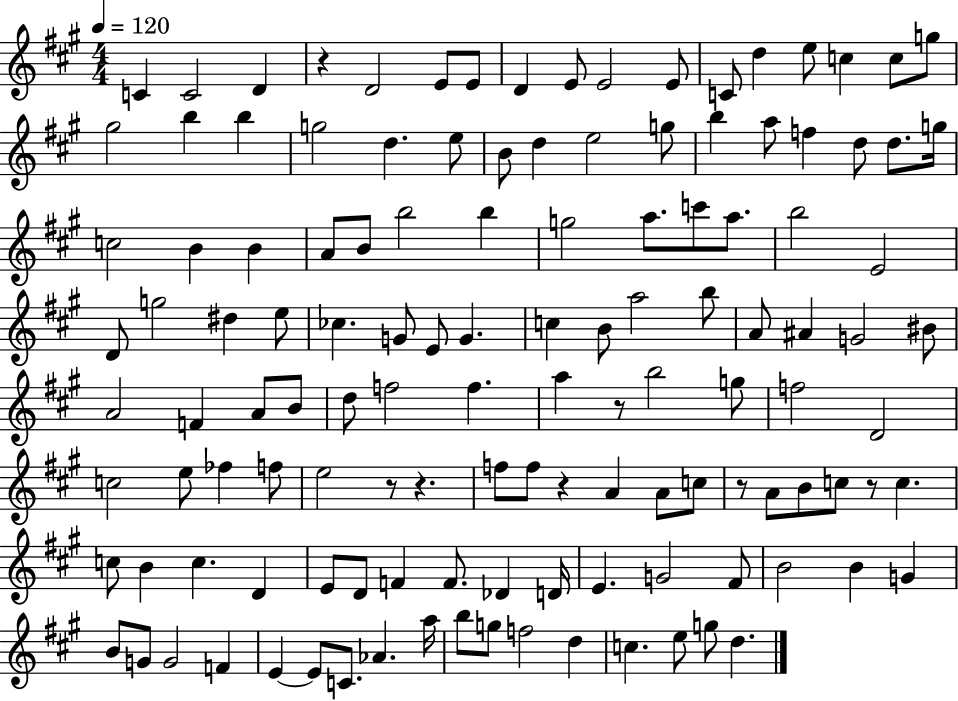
{
  \clef treble
  \numericTimeSignature
  \time 4/4
  \key a \major
  \tempo 4 = 120
  c'4 c'2 d'4 | r4 d'2 e'8 e'8 | d'4 e'8 e'2 e'8 | c'8 d''4 e''8 c''4 c''8 g''8 | \break gis''2 b''4 b''4 | g''2 d''4. e''8 | b'8 d''4 e''2 g''8 | b''4 a''8 f''4 d''8 d''8. g''16 | \break c''2 b'4 b'4 | a'8 b'8 b''2 b''4 | g''2 a''8. c'''8 a''8. | b''2 e'2 | \break d'8 g''2 dis''4 e''8 | ces''4. g'8 e'8 g'4. | c''4 b'8 a''2 b''8 | a'8 ais'4 g'2 bis'8 | \break a'2 f'4 a'8 b'8 | d''8 f''2 f''4. | a''4 r8 b''2 g''8 | f''2 d'2 | \break c''2 e''8 fes''4 f''8 | e''2 r8 r4. | f''8 f''8 r4 a'4 a'8 c''8 | r8 a'8 b'8 c''8 r8 c''4. | \break c''8 b'4 c''4. d'4 | e'8 d'8 f'4 f'8. des'4 d'16 | e'4. g'2 fis'8 | b'2 b'4 g'4 | \break b'8 g'8 g'2 f'4 | e'4~ e'8 c'8. aes'4. a''16 | b''8 g''8 f''2 d''4 | c''4. e''8 g''8 d''4. | \break \bar "|."
}